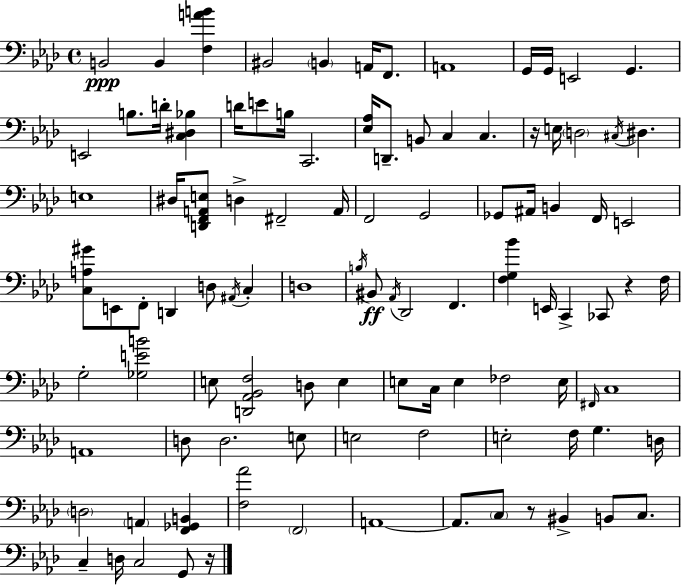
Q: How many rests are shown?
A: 4